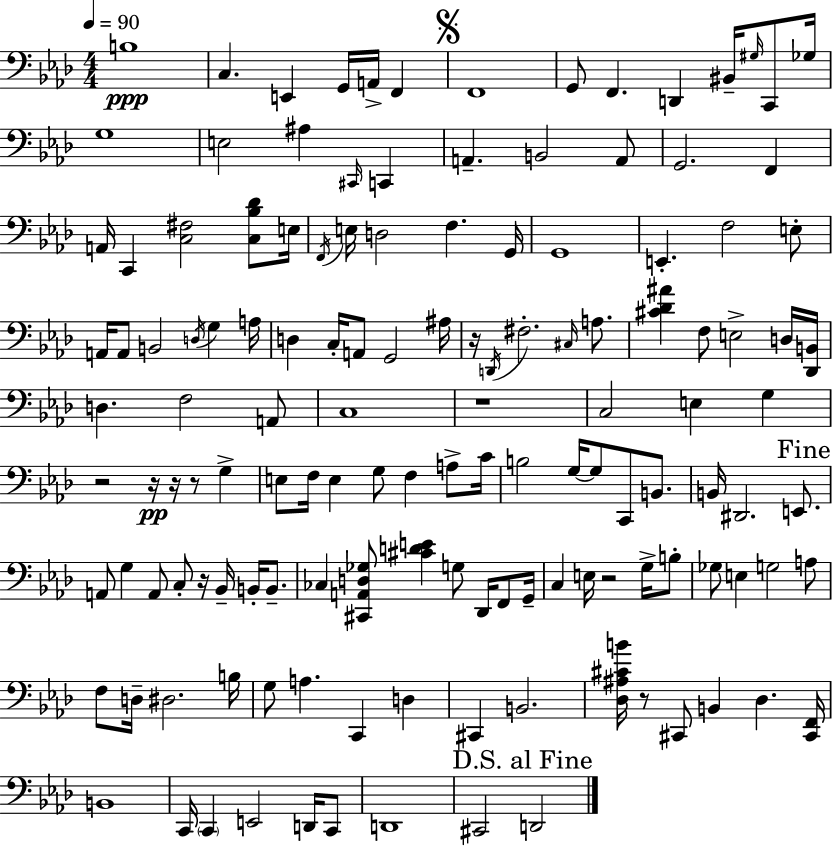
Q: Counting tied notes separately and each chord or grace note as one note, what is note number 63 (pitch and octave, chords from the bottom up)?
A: C3